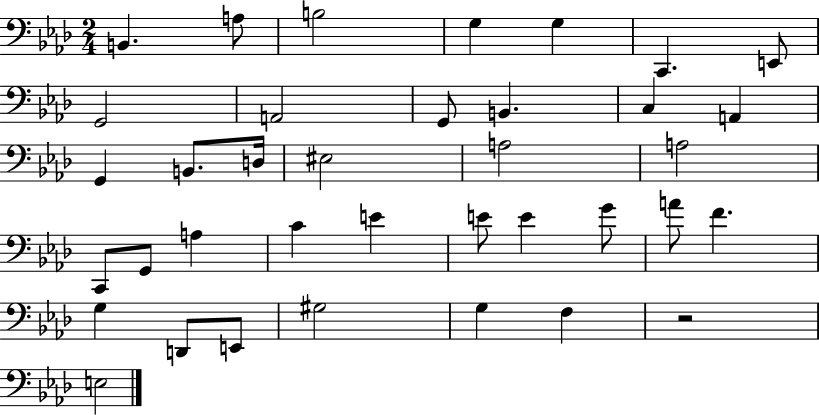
B2/q. A3/e B3/h G3/q G3/q C2/q. E2/e G2/h A2/h G2/e B2/q. C3/q A2/q G2/q B2/e. D3/s E#3/h A3/h A3/h C2/e G2/e A3/q C4/q E4/q E4/e E4/q G4/e A4/e F4/q. G3/q D2/e E2/e G#3/h G3/q F3/q R/h E3/h